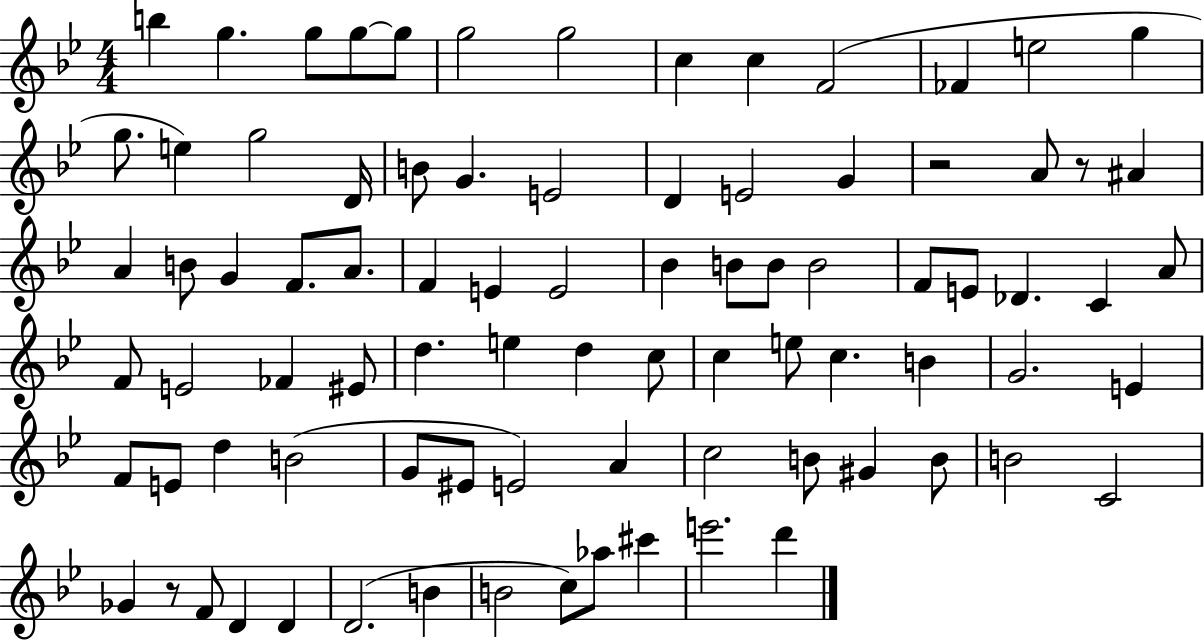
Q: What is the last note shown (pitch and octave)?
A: D6